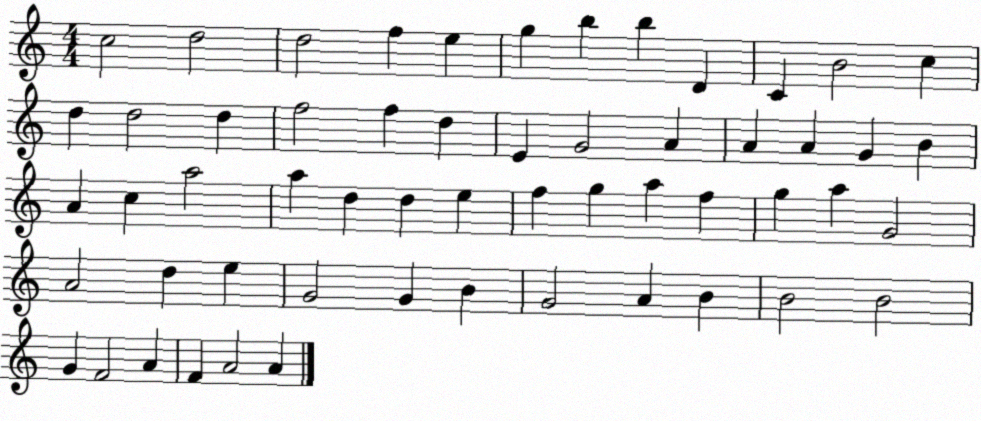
X:1
T:
M:4/4
L:1/8
K:C
c4 d4 | d4 f2 e2 | g2 b2 b2 D2 | C2 B4 c2 |
d2 d4 d2 | f4 f2 d2 | E2 G4 A2 | A2 A2 G2 B2 |
A2 c2 a4 | a2 d2 d2 e2 | f2 g2 a2 f2 | g2 a2 G4 |
A4 d2 e2 | G4 G2 B2 | G4 A2 B2 | B4 B4 |
G2 F4 A2 | F2 A4 A2 |]